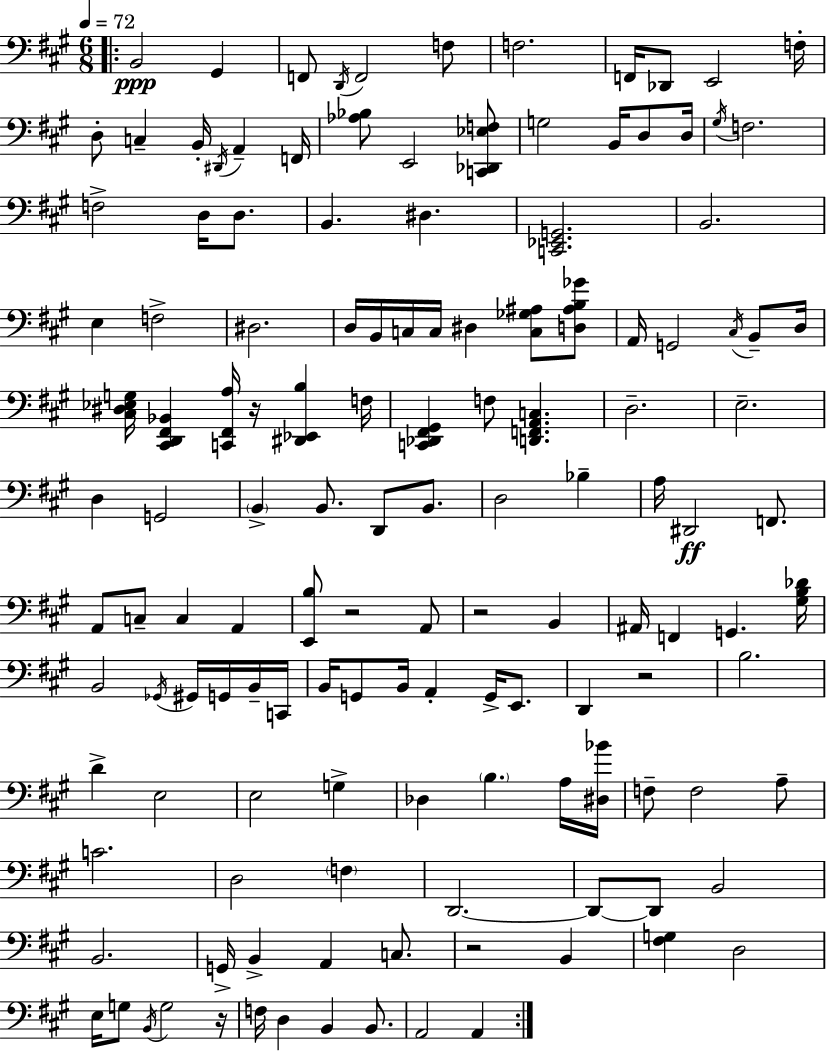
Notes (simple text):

B2/h G#2/q F2/e {D2/s} F2/h F3/e F3/h. F2/s Db2/e E2/h F3/s D3/e C3/q B2/s {D#2/s} A2/q F2/s [Ab3,Bb3]/e E2/h [C2,Db2,Eb3,F3]/e G3/h B2/s D3/e D3/s {G#3/s} F3/h. F3/h D3/s D3/e. B2/q. D#3/q. [C2,Eb2,G2]/h. B2/h. E3/q F3/h D#3/h. D3/s B2/s C3/s C3/s D#3/q [C3,Gb3,A#3]/e [D3,A#3,B3,Gb4]/e A2/s G2/h {C#3/s} B2/e D3/s [C#3,D#3,Eb3,G3]/s [C#2,D2,F#2,Bb2]/q [C2,F#2,A3]/s R/s [D#2,Eb2,B3]/q F3/s [C2,Db2,F#2,G#2]/q F3/e [D2,F2,A2,C3]/q. D3/h. E3/h. D3/q G2/h B2/q B2/e. D2/e B2/e. D3/h Bb3/q A3/s D#2/h F2/e. A2/e C3/e C3/q A2/q [E2,B3]/e R/h A2/e R/h B2/q A#2/s F2/q G2/q. [G#3,B3,Db4]/s B2/h {Gb2/s} G#2/s G2/s B2/s C2/s B2/s G2/e B2/s A2/q G2/s E2/e. D2/q R/h B3/h. D4/q E3/h E3/h G3/q Db3/q B3/q. A3/s [D#3,Bb4]/s F3/e F3/h A3/e C4/h. D3/h F3/q D2/h. D2/e D2/e B2/h B2/h. G2/s B2/q A2/q C3/e. R/h B2/q [F#3,G3]/q D3/h E3/s G3/e {B2/s} G3/h R/s F3/s D3/q B2/q B2/e. A2/h A2/q